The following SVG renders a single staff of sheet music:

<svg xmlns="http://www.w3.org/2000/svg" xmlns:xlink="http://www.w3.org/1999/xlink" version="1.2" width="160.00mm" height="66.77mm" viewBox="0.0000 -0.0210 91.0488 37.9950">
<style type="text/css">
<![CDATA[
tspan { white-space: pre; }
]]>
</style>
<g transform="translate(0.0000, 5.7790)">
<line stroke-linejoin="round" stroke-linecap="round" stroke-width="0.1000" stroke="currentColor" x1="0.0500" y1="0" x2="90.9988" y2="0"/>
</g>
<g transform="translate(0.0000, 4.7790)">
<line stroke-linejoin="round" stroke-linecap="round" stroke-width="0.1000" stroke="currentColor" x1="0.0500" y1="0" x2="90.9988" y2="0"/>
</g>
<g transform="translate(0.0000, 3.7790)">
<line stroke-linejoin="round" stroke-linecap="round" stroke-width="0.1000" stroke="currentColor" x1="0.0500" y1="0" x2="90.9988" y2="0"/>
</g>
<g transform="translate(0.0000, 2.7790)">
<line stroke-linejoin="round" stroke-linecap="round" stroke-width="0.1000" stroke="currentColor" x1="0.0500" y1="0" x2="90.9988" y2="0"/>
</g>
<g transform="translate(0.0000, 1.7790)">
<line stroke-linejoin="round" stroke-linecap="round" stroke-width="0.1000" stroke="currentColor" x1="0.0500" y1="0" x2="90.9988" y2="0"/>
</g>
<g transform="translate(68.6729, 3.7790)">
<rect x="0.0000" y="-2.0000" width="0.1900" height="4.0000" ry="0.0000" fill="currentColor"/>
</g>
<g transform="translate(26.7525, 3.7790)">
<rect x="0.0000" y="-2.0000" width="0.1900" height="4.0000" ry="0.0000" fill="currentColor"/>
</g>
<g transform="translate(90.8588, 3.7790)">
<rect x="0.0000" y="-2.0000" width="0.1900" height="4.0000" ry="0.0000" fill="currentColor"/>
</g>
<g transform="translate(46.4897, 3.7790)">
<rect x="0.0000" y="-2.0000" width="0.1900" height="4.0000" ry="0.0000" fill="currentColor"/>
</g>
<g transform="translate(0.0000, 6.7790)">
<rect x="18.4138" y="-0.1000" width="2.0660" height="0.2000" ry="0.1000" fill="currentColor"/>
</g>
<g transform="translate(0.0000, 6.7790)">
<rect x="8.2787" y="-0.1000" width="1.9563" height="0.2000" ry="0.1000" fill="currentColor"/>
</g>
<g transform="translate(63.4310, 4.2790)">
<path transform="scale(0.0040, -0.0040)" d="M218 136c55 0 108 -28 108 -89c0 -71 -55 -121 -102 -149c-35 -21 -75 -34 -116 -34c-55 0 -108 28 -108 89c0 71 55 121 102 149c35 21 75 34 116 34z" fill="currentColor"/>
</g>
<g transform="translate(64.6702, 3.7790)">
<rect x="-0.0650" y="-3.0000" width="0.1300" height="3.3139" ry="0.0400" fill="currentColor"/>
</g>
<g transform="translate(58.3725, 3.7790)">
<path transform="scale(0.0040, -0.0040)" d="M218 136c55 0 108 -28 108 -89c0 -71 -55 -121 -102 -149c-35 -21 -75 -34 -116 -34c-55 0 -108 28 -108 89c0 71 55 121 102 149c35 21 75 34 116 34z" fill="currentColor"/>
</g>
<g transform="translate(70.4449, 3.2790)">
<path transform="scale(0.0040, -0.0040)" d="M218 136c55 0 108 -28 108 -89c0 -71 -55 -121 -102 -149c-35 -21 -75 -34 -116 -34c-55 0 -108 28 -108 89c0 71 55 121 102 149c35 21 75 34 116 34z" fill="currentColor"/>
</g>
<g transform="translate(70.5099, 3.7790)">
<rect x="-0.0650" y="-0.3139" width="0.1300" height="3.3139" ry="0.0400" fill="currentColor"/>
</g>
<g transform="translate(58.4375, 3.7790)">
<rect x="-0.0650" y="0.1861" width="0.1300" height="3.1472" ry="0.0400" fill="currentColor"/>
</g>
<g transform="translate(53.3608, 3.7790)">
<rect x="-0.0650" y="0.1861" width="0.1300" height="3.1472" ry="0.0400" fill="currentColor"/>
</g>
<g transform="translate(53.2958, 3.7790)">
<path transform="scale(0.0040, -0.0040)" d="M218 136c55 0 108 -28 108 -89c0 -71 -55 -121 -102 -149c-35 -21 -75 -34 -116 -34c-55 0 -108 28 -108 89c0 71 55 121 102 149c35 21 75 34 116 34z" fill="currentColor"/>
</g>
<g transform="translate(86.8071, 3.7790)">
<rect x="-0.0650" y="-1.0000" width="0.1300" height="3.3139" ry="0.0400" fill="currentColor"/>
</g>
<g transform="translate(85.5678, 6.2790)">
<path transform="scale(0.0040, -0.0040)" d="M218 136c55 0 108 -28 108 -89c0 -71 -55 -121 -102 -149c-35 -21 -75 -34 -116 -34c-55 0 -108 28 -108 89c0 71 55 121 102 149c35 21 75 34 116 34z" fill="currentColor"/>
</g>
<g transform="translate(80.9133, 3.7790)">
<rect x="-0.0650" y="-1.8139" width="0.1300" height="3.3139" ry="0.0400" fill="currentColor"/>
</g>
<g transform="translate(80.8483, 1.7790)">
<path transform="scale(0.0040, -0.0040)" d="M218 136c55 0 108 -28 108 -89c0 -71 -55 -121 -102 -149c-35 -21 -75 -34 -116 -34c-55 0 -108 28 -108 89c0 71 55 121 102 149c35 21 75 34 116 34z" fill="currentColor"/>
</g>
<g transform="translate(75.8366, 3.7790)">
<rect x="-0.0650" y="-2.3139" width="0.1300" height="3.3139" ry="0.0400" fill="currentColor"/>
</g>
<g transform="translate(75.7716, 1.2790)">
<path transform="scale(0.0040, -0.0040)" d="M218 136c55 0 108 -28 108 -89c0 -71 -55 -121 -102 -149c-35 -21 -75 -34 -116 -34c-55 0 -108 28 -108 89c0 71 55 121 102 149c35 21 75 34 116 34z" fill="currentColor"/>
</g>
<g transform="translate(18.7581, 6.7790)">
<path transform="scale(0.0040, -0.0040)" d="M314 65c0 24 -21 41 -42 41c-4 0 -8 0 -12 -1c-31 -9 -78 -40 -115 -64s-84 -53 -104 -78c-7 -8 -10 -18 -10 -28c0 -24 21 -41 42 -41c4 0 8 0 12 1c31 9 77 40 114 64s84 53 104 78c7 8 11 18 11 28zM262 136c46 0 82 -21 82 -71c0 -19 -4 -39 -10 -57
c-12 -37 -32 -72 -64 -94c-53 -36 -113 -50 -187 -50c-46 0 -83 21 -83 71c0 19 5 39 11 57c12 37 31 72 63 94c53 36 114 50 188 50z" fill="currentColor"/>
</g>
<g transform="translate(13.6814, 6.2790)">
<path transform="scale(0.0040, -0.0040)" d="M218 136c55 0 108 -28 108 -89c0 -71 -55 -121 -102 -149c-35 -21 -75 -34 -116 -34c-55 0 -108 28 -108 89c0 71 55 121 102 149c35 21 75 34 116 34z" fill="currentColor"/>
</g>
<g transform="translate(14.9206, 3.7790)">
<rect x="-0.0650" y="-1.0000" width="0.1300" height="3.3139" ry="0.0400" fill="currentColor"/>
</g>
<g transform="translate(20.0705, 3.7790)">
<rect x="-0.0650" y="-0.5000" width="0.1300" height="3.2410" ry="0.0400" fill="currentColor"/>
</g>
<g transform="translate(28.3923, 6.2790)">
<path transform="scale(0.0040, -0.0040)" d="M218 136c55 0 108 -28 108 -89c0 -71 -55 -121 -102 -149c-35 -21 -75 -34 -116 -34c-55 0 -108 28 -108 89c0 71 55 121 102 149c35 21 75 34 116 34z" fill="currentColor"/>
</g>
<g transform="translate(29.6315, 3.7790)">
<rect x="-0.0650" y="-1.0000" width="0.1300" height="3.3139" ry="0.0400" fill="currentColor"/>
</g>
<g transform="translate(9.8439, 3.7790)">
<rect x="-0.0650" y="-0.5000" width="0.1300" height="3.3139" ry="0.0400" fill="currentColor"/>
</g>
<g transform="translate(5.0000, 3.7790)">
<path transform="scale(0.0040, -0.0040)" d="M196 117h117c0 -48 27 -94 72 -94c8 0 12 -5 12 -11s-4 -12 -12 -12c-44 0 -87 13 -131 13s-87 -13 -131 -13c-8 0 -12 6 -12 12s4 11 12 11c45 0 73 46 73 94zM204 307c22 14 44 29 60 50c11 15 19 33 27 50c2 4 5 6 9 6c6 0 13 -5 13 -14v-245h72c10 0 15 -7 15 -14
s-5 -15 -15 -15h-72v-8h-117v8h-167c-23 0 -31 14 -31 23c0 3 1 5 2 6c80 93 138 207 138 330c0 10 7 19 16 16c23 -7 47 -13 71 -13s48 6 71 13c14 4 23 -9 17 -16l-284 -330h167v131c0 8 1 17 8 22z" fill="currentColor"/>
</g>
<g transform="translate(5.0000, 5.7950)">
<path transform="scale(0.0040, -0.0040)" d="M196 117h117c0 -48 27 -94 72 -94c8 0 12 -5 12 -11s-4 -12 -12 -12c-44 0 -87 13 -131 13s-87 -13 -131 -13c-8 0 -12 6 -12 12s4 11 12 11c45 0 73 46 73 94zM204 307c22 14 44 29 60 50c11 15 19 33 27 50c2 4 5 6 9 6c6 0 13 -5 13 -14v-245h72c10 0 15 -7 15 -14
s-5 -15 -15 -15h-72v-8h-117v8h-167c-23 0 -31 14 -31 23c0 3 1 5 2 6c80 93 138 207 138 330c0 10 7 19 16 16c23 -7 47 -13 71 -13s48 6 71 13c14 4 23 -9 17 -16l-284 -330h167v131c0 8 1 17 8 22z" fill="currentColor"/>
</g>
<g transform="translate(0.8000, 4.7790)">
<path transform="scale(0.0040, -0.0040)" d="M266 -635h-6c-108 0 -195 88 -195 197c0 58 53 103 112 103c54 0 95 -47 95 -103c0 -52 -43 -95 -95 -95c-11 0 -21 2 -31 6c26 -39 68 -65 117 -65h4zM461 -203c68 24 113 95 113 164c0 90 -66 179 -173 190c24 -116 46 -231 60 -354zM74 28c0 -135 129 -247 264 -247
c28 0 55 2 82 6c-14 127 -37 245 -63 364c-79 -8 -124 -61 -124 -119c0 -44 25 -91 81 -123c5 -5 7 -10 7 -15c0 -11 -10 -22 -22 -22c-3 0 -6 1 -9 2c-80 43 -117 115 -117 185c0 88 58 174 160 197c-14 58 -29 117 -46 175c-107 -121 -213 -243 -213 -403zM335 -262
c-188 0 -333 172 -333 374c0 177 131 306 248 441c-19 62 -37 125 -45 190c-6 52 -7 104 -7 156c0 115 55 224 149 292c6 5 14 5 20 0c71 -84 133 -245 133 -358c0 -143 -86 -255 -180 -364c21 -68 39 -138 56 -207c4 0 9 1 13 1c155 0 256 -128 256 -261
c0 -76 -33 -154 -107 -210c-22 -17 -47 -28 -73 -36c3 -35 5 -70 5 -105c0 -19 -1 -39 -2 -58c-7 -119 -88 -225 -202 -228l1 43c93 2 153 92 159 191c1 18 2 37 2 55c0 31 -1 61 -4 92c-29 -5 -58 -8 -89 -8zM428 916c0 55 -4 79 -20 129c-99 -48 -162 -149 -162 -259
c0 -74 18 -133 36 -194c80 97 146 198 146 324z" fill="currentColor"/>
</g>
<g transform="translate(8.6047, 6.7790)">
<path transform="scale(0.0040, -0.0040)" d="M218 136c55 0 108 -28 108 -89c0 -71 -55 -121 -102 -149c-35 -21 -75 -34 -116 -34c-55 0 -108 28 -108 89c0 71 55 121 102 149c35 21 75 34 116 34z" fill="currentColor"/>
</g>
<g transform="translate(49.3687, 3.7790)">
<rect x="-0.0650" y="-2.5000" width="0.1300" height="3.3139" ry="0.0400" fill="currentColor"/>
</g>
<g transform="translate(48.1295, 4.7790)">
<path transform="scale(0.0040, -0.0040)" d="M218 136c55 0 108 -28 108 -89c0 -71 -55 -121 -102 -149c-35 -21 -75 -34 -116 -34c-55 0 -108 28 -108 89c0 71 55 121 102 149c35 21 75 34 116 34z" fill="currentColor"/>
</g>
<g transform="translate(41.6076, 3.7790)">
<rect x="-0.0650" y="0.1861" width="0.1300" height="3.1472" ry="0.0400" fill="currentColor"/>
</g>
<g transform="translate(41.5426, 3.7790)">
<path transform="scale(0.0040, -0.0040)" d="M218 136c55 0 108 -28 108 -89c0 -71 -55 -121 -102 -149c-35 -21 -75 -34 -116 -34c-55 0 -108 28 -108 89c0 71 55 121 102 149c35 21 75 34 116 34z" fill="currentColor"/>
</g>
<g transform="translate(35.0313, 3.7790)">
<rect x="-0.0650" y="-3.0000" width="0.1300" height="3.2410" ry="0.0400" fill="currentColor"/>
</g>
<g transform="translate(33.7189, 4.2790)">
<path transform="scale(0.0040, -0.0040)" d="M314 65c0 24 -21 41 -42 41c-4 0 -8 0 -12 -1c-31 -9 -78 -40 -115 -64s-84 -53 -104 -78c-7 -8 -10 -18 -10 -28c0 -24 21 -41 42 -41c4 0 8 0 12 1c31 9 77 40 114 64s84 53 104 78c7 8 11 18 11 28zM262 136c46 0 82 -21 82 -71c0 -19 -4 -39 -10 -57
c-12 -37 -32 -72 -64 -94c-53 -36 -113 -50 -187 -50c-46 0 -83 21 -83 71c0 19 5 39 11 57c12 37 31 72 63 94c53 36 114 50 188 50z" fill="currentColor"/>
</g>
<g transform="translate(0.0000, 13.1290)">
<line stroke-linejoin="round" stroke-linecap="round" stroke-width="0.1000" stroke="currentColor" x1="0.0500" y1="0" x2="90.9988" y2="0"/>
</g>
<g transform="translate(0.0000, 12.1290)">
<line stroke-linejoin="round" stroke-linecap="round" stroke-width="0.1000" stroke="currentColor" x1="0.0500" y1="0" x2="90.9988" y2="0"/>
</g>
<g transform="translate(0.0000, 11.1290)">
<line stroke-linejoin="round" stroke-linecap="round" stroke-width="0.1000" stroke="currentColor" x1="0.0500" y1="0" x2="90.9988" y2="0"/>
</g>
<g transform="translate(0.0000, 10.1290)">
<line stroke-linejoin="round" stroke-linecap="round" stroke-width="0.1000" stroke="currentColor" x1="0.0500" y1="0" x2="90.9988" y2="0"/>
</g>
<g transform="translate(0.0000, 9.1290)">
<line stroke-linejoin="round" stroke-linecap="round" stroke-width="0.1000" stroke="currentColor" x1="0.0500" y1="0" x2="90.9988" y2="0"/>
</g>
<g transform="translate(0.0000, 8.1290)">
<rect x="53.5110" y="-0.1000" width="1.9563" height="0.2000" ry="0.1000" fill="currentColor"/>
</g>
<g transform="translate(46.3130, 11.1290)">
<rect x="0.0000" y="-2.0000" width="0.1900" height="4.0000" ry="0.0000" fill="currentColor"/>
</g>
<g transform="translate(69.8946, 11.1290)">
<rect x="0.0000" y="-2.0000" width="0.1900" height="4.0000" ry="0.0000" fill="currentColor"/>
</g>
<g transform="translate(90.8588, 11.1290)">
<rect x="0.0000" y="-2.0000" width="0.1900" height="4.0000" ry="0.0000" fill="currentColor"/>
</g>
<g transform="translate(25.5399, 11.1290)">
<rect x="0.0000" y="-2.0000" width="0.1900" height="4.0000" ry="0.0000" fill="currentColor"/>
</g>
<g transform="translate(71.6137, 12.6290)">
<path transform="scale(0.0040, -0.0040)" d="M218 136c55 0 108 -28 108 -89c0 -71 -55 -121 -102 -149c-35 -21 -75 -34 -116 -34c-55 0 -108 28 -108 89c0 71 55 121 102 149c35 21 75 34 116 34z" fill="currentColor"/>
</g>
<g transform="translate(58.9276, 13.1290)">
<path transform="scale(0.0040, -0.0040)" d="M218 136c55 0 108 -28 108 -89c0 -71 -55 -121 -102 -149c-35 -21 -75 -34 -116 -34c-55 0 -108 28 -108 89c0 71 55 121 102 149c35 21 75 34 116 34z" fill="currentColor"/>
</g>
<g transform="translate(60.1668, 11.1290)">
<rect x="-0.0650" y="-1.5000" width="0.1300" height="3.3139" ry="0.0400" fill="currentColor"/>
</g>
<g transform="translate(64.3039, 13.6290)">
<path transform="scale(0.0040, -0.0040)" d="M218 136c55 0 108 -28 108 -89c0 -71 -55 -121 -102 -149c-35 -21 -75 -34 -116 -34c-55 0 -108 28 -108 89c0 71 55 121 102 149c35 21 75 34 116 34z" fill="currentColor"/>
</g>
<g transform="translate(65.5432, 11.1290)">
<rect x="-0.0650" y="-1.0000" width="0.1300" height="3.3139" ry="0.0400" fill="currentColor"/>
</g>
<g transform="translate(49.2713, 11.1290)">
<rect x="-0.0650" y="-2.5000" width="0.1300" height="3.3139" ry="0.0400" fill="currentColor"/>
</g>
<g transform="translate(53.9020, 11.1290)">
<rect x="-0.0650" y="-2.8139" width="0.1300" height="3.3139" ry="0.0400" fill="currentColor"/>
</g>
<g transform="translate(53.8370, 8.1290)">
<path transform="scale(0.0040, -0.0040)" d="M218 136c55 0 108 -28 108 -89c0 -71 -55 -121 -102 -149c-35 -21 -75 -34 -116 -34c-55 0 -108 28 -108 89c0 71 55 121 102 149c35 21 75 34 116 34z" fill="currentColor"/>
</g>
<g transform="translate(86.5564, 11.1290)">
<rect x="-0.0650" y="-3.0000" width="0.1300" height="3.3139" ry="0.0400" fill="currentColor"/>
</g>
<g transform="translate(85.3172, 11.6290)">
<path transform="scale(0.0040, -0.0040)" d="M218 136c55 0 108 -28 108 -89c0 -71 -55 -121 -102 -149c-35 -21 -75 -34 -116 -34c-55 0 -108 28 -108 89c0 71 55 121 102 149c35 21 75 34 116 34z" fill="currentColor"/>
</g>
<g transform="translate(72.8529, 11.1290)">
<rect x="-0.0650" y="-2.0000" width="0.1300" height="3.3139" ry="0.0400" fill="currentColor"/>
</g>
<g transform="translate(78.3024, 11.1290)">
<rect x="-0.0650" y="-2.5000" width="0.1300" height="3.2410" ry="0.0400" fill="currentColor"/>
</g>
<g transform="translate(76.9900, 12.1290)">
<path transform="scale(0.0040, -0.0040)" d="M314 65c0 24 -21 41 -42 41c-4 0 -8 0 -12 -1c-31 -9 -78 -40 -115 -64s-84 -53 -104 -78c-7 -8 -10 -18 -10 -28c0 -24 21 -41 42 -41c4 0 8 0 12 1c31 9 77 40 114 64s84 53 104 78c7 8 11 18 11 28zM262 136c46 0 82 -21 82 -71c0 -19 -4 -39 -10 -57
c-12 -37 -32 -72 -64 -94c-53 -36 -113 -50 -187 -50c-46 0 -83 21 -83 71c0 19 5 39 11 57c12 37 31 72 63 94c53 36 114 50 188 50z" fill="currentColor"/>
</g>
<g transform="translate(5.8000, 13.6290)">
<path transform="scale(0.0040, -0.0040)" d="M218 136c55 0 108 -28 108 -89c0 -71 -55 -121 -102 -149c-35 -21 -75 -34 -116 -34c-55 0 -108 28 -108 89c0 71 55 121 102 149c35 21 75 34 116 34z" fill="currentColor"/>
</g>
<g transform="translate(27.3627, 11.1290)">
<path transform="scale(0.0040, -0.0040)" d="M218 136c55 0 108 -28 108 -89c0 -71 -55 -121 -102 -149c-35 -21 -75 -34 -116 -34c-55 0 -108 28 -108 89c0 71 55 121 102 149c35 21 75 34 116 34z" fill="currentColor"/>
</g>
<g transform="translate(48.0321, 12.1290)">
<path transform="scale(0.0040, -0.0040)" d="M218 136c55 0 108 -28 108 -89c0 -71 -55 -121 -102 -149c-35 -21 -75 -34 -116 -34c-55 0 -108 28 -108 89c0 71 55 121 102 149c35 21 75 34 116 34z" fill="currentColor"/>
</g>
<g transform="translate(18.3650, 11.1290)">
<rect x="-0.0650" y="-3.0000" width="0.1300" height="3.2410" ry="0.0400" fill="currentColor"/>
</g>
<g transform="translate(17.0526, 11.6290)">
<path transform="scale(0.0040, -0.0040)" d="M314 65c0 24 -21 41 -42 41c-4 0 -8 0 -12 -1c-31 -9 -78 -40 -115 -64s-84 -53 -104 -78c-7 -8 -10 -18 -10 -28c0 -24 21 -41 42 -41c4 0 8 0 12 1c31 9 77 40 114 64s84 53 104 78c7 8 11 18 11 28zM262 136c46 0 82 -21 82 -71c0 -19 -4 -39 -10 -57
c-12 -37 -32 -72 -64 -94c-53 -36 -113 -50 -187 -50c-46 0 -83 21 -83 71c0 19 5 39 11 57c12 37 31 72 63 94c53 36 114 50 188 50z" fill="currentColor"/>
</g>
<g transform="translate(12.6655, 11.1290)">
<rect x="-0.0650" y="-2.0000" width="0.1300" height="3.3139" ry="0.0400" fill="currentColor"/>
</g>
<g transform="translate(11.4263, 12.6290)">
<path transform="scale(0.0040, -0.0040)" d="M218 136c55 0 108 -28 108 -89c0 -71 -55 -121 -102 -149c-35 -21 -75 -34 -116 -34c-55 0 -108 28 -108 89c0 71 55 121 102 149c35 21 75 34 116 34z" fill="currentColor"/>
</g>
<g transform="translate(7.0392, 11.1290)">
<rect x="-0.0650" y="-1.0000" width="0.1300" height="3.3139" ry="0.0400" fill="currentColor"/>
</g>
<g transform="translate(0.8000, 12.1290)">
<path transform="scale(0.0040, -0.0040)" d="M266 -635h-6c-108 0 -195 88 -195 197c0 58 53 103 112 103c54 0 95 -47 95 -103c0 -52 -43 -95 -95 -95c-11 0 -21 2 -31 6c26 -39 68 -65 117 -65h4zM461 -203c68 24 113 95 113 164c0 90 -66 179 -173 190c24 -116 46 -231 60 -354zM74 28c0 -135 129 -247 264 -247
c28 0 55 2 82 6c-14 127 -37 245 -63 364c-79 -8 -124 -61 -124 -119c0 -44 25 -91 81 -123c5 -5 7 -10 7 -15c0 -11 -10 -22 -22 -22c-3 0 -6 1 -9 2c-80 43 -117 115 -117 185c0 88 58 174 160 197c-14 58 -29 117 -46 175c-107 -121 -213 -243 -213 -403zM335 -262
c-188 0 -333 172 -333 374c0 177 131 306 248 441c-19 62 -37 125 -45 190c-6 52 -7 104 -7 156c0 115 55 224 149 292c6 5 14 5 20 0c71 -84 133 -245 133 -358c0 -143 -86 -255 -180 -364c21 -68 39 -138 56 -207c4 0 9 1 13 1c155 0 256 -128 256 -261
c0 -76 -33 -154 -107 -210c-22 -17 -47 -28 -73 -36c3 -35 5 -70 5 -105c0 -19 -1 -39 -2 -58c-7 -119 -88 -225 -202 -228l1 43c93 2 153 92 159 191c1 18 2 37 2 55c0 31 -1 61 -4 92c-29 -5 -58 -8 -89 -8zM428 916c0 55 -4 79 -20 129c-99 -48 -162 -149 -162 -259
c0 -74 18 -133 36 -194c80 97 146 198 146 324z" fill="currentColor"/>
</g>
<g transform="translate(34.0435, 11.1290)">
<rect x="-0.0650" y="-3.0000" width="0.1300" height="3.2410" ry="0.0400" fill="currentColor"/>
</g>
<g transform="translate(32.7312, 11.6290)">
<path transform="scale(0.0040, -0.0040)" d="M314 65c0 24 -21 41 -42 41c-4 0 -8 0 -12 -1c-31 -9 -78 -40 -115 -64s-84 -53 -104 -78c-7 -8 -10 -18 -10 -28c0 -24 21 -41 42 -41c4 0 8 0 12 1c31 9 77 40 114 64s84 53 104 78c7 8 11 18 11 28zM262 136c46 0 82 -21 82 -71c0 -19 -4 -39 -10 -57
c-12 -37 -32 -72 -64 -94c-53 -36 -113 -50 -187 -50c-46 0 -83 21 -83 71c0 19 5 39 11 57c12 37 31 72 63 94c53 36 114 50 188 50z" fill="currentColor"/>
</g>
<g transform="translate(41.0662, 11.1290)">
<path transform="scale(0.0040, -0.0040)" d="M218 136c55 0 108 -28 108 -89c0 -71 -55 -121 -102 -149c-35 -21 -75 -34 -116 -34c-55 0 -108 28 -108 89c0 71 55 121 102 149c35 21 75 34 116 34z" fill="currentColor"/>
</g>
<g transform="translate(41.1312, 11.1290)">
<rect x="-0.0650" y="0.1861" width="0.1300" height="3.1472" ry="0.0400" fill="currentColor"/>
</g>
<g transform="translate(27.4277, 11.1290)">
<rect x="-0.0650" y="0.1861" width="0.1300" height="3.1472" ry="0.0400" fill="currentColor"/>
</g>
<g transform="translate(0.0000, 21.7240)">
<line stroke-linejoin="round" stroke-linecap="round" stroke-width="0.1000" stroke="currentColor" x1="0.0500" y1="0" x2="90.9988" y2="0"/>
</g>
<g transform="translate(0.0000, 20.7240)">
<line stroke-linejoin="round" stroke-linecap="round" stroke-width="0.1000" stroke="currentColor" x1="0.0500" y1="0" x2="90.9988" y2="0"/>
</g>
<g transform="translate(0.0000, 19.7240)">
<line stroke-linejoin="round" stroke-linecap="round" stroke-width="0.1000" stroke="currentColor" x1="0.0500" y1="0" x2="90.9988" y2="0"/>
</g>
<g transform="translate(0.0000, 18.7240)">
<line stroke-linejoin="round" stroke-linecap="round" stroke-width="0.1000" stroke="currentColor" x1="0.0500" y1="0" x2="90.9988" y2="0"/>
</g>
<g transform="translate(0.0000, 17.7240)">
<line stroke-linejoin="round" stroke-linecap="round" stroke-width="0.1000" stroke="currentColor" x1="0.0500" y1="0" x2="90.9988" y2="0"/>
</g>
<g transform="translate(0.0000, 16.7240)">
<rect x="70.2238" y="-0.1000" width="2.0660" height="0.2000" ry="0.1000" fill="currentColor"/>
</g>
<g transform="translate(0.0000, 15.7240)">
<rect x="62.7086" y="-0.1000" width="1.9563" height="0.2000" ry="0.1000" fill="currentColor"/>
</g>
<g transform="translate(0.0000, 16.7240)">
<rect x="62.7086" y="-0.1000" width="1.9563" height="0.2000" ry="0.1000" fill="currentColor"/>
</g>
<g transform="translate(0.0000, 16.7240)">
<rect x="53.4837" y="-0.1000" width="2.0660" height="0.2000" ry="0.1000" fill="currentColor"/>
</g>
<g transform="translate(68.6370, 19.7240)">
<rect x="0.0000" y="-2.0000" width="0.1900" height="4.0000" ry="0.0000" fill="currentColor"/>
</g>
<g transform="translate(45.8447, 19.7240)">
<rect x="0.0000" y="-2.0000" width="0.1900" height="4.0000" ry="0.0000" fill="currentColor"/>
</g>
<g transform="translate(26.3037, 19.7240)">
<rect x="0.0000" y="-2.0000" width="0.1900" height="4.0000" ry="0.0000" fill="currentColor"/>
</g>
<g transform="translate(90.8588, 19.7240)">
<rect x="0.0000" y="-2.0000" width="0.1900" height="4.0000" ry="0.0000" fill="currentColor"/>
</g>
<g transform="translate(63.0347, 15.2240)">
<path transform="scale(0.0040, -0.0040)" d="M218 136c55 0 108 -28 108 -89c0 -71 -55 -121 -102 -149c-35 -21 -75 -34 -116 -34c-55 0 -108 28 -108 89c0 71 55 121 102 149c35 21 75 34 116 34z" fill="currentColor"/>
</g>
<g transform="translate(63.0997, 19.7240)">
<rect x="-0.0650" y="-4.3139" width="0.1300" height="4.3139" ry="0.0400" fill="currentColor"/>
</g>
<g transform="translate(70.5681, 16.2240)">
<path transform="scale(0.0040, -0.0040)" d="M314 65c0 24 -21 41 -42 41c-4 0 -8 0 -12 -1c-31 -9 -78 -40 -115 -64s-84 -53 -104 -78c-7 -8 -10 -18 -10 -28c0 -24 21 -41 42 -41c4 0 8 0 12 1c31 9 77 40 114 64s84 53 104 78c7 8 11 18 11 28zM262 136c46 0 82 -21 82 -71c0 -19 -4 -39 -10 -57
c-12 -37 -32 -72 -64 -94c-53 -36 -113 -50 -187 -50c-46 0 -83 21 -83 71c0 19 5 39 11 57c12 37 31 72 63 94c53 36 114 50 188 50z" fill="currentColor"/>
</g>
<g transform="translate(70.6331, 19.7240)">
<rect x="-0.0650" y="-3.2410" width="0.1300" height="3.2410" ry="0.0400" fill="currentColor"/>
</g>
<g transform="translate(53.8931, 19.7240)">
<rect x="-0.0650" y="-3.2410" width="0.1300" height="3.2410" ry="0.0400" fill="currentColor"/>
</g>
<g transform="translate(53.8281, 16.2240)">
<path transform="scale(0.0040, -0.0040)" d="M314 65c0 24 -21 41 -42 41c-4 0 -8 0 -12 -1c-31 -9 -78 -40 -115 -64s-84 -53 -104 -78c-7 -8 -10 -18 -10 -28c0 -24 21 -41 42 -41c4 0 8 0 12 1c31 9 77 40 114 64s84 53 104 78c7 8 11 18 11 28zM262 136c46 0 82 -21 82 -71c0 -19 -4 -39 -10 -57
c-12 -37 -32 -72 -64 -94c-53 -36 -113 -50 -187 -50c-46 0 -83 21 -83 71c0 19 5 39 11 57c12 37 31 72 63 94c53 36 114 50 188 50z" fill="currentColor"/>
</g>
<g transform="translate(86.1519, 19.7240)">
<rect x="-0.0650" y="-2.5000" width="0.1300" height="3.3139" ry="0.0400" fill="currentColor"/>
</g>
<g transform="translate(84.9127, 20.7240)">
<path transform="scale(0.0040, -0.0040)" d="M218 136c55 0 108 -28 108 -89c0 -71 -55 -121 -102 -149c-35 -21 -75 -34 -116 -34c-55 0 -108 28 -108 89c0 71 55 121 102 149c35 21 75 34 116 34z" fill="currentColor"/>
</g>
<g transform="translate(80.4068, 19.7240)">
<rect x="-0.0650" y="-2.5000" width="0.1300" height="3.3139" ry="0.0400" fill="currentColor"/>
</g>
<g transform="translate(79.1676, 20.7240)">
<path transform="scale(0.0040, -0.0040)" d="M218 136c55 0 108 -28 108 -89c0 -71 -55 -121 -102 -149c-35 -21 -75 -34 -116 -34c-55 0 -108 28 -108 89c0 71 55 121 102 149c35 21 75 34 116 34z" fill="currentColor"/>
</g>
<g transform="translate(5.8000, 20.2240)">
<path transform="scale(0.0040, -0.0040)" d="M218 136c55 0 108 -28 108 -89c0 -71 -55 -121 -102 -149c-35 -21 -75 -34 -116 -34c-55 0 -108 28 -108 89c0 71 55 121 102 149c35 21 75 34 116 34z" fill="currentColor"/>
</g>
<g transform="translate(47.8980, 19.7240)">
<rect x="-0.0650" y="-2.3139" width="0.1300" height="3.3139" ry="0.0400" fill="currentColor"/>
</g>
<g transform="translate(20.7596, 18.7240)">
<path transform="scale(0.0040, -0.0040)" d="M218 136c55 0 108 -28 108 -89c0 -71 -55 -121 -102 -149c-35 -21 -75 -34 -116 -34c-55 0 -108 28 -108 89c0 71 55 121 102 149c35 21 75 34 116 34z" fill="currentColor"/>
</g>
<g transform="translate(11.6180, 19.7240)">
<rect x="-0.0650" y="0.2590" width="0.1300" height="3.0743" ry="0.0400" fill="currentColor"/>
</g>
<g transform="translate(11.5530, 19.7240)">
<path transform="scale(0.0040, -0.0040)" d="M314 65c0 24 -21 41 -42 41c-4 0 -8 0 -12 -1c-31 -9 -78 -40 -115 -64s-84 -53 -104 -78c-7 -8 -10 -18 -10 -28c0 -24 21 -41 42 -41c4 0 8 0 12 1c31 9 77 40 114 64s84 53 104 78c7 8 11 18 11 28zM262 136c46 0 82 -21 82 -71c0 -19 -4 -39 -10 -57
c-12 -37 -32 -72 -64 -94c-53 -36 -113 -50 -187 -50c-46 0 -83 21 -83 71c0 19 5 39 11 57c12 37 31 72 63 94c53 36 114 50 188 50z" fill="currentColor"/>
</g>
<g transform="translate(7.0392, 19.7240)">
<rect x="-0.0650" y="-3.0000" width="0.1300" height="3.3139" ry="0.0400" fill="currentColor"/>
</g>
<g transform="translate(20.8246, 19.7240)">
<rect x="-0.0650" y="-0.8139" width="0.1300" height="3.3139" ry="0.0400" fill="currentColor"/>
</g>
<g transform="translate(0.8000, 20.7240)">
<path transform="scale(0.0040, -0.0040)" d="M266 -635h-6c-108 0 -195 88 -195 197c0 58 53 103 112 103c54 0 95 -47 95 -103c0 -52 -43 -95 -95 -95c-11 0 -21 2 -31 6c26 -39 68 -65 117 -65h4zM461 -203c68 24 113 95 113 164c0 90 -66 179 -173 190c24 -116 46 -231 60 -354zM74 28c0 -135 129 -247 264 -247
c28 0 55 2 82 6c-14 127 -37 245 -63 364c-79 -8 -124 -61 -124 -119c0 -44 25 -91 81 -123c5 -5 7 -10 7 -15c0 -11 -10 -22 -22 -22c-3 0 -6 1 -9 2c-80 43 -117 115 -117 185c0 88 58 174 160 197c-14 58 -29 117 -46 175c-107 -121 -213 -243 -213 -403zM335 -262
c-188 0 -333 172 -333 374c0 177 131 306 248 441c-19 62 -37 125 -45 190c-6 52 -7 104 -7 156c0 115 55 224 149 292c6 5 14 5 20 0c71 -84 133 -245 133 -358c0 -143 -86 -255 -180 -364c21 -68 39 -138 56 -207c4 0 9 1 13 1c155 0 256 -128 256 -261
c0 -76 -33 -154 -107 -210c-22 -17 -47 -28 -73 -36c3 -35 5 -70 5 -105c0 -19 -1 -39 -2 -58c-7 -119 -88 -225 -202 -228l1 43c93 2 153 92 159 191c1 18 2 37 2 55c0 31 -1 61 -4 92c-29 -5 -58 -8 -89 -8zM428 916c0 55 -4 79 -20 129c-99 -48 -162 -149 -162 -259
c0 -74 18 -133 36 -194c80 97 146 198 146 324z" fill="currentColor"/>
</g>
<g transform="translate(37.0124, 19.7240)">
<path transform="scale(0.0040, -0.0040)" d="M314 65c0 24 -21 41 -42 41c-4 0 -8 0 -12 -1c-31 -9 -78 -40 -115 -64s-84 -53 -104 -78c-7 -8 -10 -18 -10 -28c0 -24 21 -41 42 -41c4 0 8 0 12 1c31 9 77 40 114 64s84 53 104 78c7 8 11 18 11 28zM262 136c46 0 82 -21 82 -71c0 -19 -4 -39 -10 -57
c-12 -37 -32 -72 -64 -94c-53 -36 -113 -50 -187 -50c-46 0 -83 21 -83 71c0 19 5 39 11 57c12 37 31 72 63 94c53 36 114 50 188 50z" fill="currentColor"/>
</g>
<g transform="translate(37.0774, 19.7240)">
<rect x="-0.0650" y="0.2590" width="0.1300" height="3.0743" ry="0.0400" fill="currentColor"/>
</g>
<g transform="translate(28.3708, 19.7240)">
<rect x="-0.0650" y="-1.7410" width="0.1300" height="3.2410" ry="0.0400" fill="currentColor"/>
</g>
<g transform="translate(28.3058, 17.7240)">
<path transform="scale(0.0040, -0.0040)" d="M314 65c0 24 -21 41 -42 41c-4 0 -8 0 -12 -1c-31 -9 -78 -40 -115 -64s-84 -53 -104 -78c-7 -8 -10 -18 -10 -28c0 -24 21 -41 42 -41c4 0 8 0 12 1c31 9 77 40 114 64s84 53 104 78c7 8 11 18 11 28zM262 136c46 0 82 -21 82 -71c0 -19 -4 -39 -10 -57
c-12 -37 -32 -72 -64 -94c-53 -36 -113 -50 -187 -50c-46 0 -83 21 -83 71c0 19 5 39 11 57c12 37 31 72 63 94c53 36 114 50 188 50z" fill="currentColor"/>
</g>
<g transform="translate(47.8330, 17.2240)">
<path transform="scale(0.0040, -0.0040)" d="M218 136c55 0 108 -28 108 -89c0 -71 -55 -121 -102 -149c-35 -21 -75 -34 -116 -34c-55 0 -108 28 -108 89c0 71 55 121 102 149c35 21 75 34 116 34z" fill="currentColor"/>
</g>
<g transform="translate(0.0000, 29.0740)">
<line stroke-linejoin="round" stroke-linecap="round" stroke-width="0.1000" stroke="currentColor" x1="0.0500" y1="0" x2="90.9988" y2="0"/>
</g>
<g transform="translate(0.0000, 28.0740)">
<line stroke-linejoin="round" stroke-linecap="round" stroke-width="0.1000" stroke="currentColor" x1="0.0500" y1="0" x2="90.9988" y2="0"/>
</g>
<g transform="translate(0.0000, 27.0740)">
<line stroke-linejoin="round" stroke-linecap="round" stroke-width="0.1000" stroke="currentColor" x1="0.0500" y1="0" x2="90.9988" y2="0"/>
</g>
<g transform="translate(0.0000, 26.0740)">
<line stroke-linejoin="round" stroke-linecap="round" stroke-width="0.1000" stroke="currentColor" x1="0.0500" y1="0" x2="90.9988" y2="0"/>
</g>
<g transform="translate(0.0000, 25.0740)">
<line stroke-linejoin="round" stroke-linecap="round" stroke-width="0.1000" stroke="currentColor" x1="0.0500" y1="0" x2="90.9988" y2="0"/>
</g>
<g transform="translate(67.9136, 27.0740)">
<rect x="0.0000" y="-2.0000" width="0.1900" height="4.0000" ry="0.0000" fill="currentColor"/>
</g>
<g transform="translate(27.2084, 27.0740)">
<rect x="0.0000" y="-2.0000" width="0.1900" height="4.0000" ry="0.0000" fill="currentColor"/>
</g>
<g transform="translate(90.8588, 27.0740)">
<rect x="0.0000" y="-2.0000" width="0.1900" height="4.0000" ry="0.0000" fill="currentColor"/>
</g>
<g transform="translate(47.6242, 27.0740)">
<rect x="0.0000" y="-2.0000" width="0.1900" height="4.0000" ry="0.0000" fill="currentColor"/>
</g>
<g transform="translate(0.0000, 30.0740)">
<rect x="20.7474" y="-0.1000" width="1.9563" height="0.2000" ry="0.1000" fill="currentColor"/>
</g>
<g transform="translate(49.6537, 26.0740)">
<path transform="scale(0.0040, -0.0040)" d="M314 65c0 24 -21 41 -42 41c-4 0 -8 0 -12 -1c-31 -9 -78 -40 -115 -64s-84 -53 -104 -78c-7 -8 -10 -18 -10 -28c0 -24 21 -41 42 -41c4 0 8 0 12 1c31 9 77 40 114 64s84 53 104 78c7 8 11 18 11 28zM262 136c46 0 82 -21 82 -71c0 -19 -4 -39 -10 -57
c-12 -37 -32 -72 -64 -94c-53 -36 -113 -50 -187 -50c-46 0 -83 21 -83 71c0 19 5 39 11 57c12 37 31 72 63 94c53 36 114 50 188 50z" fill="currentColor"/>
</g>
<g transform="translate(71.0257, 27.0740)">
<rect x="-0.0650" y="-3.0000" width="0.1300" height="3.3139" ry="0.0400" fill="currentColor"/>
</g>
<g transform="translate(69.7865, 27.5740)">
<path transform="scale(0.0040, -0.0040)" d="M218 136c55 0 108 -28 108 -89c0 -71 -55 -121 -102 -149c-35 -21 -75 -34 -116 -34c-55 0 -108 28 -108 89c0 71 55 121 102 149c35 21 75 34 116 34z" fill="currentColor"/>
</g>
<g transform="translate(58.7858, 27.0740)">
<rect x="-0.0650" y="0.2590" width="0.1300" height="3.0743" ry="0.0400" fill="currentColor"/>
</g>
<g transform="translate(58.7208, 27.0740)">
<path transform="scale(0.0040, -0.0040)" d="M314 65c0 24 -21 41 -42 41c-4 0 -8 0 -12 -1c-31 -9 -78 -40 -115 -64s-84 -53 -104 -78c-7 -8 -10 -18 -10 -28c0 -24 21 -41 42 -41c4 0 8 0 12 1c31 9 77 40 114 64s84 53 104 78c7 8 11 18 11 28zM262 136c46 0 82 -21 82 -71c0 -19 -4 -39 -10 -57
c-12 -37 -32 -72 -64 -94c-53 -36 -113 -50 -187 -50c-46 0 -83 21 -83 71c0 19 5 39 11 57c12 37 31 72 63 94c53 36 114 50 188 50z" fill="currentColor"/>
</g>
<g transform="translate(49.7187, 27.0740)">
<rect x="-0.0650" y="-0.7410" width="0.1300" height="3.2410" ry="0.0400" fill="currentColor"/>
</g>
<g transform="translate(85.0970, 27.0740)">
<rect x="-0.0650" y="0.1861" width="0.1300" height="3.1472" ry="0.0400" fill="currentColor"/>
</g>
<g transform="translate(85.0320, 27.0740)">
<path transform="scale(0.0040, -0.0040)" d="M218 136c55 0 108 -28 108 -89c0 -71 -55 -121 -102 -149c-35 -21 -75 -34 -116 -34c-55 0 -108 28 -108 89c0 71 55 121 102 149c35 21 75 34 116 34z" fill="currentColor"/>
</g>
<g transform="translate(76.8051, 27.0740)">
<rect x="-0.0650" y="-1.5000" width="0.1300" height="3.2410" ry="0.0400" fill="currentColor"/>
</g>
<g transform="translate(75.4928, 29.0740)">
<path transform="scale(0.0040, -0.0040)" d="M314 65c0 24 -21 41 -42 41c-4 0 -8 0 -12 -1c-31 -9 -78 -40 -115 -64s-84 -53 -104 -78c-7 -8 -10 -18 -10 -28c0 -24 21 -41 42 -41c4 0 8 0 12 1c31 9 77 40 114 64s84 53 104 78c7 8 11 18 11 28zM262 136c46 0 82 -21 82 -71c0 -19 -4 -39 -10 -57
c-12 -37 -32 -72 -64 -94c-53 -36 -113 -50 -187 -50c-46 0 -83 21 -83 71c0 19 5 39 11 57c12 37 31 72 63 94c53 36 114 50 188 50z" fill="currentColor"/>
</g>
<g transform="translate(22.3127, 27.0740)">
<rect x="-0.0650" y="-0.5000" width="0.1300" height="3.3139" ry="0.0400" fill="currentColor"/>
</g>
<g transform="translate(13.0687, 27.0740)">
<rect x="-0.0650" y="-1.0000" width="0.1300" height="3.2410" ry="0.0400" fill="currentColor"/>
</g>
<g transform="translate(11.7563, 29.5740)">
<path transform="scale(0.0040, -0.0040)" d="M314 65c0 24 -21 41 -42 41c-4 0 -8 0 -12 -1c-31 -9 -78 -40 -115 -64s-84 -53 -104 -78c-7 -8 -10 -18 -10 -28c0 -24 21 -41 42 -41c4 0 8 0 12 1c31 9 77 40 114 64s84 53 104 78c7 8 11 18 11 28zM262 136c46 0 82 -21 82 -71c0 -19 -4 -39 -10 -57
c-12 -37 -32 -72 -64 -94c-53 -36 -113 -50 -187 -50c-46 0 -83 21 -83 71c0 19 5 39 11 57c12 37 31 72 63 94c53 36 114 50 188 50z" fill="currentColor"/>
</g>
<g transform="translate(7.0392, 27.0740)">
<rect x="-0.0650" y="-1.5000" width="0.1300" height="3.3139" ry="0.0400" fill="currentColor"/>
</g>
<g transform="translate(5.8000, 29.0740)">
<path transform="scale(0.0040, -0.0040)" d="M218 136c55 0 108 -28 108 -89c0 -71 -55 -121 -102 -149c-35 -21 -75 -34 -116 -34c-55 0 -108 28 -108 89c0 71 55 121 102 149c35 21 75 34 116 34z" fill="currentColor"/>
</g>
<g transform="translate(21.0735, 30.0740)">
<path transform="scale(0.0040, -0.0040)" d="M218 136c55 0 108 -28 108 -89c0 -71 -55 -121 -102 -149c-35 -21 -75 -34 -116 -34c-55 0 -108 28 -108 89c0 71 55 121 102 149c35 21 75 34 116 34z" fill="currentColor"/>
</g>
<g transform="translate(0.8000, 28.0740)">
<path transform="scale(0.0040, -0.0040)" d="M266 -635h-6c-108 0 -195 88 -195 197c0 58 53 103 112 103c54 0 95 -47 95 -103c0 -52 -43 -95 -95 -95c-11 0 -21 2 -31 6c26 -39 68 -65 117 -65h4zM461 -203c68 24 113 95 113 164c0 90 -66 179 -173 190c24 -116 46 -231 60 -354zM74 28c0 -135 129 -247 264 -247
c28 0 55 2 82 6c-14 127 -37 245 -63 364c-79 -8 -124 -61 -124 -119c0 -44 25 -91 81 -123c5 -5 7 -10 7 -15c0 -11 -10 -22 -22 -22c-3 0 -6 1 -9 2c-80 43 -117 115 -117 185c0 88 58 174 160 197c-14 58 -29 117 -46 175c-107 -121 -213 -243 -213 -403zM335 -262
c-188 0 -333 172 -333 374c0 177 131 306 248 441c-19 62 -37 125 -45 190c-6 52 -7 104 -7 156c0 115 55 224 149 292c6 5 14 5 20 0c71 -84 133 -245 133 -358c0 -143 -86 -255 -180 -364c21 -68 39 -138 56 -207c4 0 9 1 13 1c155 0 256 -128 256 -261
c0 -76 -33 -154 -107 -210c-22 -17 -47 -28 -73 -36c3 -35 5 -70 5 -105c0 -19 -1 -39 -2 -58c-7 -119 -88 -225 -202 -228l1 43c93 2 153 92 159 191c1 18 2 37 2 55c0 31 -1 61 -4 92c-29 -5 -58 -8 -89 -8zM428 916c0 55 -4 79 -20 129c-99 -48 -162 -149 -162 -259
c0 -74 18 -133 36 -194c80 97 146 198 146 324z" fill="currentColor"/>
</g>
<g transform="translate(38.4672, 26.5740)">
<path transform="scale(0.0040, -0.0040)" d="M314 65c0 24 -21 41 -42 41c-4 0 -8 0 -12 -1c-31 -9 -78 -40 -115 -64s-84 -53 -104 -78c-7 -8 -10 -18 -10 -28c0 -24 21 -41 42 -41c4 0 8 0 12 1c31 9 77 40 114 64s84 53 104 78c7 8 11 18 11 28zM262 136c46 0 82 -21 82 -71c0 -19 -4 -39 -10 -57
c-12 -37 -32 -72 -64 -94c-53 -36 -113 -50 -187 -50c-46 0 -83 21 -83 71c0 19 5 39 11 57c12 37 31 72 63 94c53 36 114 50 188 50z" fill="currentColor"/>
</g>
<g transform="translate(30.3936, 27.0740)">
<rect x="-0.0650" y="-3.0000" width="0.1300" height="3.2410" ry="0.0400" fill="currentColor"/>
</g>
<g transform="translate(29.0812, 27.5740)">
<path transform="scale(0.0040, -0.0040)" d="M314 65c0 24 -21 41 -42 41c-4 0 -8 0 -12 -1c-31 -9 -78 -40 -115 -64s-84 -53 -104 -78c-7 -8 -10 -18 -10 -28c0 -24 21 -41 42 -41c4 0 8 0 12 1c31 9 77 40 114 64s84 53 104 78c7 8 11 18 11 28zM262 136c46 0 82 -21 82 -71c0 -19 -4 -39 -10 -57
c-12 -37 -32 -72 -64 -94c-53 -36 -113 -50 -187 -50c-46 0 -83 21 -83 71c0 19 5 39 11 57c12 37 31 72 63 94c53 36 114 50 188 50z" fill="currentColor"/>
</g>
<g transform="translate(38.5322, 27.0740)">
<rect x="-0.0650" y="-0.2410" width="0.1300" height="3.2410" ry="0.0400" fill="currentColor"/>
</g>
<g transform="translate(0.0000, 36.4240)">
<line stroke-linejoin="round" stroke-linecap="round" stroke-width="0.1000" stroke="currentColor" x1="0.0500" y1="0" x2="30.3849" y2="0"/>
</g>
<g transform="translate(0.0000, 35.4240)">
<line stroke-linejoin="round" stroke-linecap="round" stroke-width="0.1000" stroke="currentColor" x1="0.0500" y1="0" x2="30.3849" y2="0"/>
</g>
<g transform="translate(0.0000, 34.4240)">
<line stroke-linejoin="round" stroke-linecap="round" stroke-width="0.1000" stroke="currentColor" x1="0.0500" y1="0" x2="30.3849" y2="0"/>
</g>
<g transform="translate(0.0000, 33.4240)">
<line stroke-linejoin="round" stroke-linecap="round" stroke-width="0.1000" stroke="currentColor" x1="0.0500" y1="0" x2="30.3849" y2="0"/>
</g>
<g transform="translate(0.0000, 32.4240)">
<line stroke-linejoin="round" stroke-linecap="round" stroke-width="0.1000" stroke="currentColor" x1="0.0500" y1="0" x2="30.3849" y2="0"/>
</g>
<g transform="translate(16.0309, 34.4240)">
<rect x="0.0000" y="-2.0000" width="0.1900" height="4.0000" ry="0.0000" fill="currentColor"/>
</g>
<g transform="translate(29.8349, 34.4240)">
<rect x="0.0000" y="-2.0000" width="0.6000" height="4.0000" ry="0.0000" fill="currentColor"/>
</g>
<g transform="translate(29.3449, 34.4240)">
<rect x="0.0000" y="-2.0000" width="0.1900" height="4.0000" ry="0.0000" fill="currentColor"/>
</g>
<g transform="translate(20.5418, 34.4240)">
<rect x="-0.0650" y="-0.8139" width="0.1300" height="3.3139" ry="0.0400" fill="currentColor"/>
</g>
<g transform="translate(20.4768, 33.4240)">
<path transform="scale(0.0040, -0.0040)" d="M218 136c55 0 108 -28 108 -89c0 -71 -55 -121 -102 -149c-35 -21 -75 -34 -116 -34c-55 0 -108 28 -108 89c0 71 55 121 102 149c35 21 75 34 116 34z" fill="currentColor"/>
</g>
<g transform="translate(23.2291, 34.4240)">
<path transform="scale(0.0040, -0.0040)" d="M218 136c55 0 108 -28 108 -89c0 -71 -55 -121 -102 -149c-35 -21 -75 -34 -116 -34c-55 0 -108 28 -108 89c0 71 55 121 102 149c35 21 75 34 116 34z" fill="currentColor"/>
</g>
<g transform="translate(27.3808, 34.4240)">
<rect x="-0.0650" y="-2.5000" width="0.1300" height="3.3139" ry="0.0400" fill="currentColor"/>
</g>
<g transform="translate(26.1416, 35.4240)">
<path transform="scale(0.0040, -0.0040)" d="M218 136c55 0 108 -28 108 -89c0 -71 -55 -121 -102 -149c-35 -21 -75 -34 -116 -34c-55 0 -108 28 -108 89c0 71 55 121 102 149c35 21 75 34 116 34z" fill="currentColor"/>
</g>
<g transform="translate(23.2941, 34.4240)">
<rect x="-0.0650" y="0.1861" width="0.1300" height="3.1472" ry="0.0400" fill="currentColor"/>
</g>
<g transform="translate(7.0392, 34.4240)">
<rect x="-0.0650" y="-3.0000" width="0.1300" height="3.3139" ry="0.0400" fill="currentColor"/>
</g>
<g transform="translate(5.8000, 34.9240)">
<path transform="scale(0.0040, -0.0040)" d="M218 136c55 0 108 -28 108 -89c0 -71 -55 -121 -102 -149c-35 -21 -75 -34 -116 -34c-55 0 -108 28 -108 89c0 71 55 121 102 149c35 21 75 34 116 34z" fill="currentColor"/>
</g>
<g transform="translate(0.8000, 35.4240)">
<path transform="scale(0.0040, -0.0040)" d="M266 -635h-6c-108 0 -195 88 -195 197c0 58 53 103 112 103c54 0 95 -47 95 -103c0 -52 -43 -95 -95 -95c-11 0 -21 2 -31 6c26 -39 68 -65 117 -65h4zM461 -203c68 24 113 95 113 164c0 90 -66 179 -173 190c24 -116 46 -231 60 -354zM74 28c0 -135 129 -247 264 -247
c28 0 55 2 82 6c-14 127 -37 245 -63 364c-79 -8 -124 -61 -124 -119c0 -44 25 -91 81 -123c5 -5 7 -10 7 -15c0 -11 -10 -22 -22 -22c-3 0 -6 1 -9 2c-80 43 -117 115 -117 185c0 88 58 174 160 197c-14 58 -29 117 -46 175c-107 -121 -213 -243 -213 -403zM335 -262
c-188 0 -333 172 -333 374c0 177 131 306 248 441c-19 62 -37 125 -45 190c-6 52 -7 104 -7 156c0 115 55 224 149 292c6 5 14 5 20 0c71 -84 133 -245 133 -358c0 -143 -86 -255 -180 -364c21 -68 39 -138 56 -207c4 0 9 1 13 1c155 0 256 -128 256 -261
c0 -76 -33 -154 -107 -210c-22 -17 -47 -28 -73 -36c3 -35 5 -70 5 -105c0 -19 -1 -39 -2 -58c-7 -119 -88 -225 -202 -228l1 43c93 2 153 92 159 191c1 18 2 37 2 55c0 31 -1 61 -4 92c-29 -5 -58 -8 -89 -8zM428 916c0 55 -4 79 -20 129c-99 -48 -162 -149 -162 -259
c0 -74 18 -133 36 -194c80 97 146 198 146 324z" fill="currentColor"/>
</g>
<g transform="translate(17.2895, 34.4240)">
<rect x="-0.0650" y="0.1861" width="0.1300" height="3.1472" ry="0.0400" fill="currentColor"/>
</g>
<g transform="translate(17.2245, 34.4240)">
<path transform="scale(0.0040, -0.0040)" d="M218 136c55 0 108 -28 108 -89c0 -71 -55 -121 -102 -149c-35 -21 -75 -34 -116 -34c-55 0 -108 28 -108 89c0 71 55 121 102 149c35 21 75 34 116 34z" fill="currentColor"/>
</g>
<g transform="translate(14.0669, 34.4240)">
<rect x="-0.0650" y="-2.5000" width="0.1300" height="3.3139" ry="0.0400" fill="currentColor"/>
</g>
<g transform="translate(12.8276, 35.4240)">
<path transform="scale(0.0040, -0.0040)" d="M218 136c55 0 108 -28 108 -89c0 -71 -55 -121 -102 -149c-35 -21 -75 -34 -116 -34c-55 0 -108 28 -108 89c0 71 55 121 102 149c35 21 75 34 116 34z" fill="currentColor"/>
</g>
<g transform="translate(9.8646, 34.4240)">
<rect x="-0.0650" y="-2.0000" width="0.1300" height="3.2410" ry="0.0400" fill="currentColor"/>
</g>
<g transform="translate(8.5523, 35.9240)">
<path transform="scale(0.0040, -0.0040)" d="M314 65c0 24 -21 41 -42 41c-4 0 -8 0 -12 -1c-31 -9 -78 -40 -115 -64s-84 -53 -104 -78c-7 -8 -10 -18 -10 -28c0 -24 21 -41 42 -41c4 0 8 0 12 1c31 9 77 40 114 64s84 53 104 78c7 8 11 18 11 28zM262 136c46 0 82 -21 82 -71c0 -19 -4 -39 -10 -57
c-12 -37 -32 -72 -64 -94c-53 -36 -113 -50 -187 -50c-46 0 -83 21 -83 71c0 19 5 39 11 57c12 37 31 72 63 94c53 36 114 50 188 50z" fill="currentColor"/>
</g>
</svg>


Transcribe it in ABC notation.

X:1
T:
M:4/4
L:1/8
K:C
C2 D2 C4 | D2 A4 B2 | G2 B2 B2 A2 | c2 g2 f2 D2 |
D2 F2 A4 | B2 A4 B2 | G2 a2 E2 D2 | F2 G4 A2 |
A2 B4 d2 | f4 B4 | g2 b4 d'2 | b4 G2 G2 |
E2 D4 C2 | A4 c4 | d4 B4 | A2 E4 B2 |
A2 F4 G2 | B2 d2 B2 G2 |]